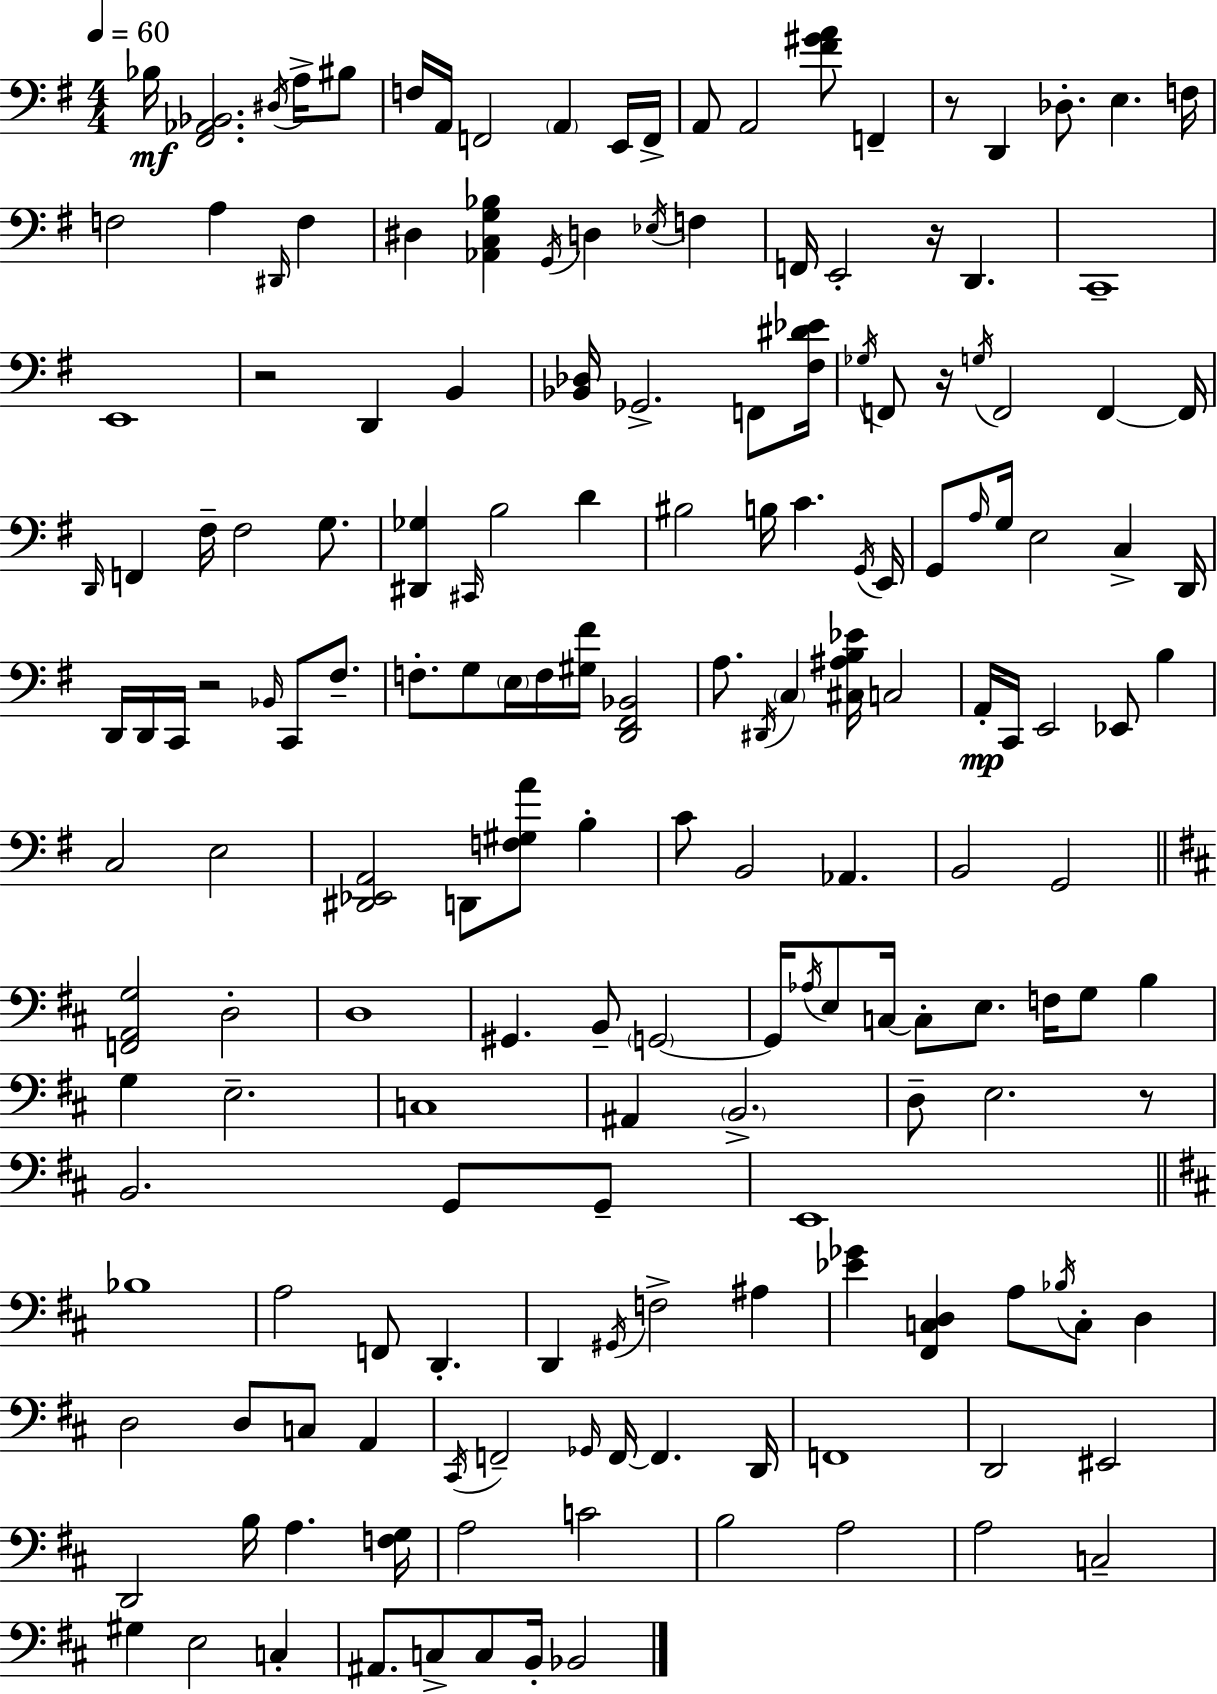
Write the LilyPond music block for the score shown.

{
  \clef bass
  \numericTimeSignature
  \time 4/4
  \key e \minor
  \tempo 4 = 60
  bes16\mf <fis, aes, bes,>2. \acciaccatura { dis16 } a16-> bis8 | f16 a,16 f,2 \parenthesize a,4 e,16 f,16-> | a,8 a,2 <fis' gis' a'>8 f,4-- | r8 d,4 des8.-. e4. f16 | \break f2 a4 \grace { dis,16 } f4 | dis4 <aes, c g bes>4 \acciaccatura { g,16 } d4 \acciaccatura { ees16 } f4 | f,16 e,2-. r16 d,4. | c,1-- | \break e,1 | r2 d,4 b,4 | <bes, des>16 ges,2.-> f,8 <fis dis' ees'>16 | \acciaccatura { ges16 } f,8 r16 \acciaccatura { g16 } f,2 f,4~ f,16 | \break \grace { d,16 } f,4 fis16-- fis2 g8. | <dis, ges>4 \grace { cis,16 } b2 d'4 | bis2 b16 c'4. \acciaccatura { g,16 } e,16 | g,8 \grace { a16 } g16 e2 c4-> d,16 | \break d,16 d,16 c,16 r2 \grace { bes,16 } c,8 fis8.-- | f8.-. g8 \parenthesize e16 f16 <gis fis'>16 <d, fis, bes,>2 | a8. \acciaccatura { dis,16 } \parenthesize c4 <cis ais b ees'>16 c2 | a,16-.\mp c,16 e,2 ees,8 b4 | \break c2 e2 | <dis, ees, a,>2 d,8 <f gis a'>8 b4-. | c'8 b,2 aes,4. | b,2 g,2 | \break \bar "||" \break \key b \minor <f, a, g>2 d2-. | d1 | gis,4. b,8-- \parenthesize g,2~ | g,16 \acciaccatura { aes16 } e8 c16~ c8-. e8. f16 g8 b4 | \break g4 e2.-- | c1 | ais,4 \parenthesize b,2.-> | d8-- e2. r8 | \break b,2. g,8 g,8-- | e,1 | \bar "||" \break \key d \major bes1 | a2 f,8 d,4.-. | d,4 \acciaccatura { gis,16 } f2-> ais4 | <ees' ges'>4 <fis, c d>4 a8 \acciaccatura { bes16 } c8-. d4 | \break d2 d8 c8 a,4 | \acciaccatura { cis,16 } f,2-- \grace { ges,16 } f,16~ f,4. d,16 | f,1 | d,2 eis,2 | \break d,2 b16 a4. <f g>16 | a2 c'2 | b2 a2 | a2 c2-- | \break gis4 e2 c4-. | ais,8. c8-> c8 b,16-. bes,2 | \bar "|."
}